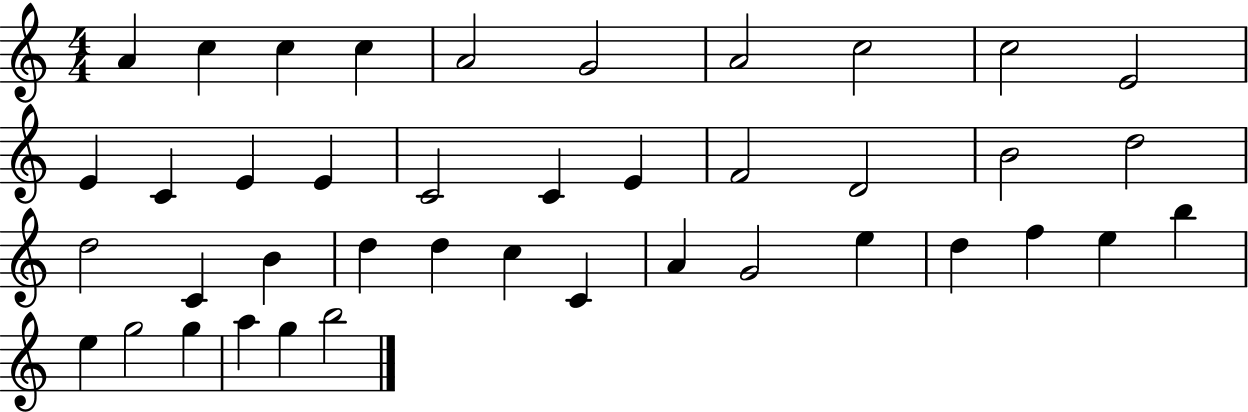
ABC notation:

X:1
T:
M:4/4
L:1/8
K:C
A2 c2 c2 c2 | A4 G4 | A4 c4 | c4 E4 |
E2 C2 E2 E2 | C4 C2 E2 | F4 D4 | B4 d4 |
d4 C2 B2 | d2 d2 c2 C2 | A2 G4 e2 | d2 f2 e2 b2 |
e2 g4 g2 | a2 g2 b4 |]